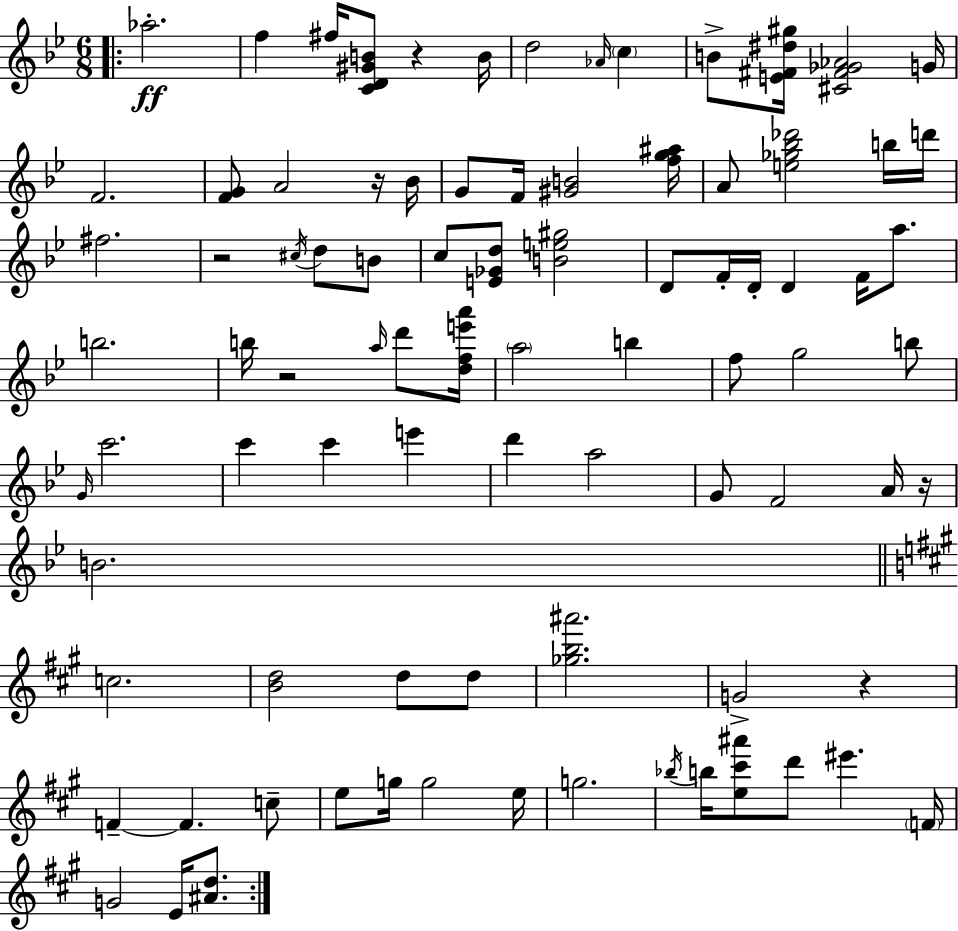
X:1
T:
M:6/8
L:1/8
K:Gm
|: !ff!._a6 | f2 ^f/2 [CD^G=B] z2 =B/2 | d4 {_A/2} c2 | !accent!=B [=E^F^d^g]/2 [^C^F_G_A]4 =G/2 |
F6 | [FG] A4 z/2 B/2 | G F/2 [^G=B]4 [f=g^a]/2 | A [=e_gb_d']4 =b/2 =d'/2 |
^f6 | z4 {/^c/2} d =B | c [=E_Gd] [=B=e^g]4 | D .F/2 .D/2 D2 F/2 a3/2 |
=b6 | =b/2 z4 {a/2} d' [df=e'a']/2 | a4 =b2 | f g4 =b |
{G/2} c'6 | c'2 c'2 =e'2 | d'2 a4 | G F4 A/2 z/2 |
=B6 ||
K:A
=c6 | [Bd]4 d d | [_gb^a']6 | !accent!=G4 z2 |
!tenuto!=F2- =F3 !tenuto!=c | e =g/2 =g4 e/2 | =g6 | {/_b/2} =b/2 [ec'^a'] d' ^e'3 =F/2 |
=G4 E/2 [^Ad]3/2 :|